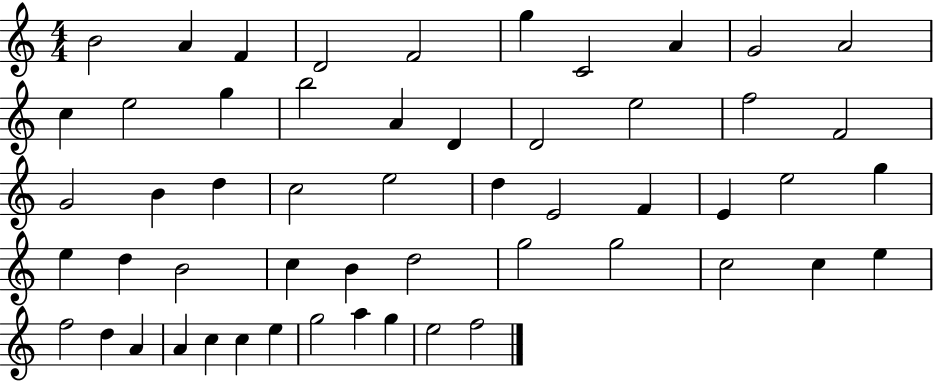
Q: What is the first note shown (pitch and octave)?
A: B4